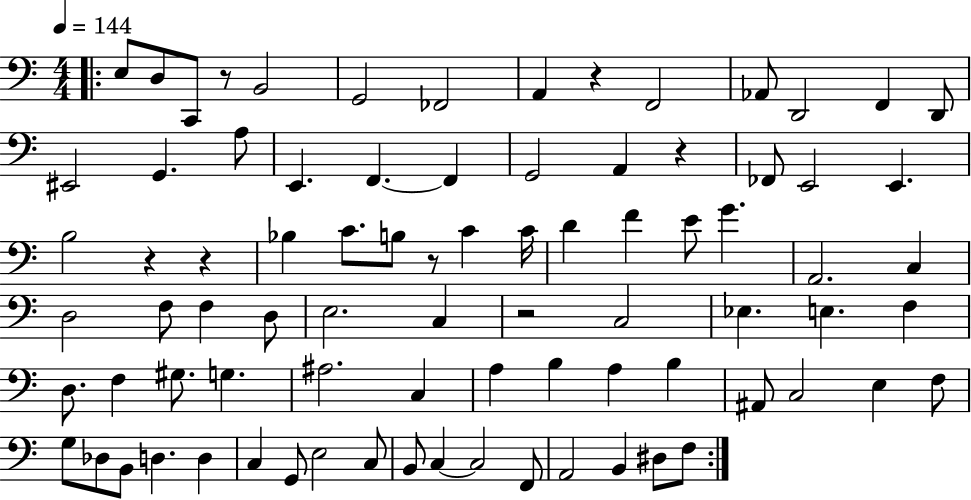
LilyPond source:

{
  \clef bass
  \numericTimeSignature
  \time 4/4
  \key c \major
  \tempo 4 = 144
  \repeat volta 2 { \bar ".|:" e8 d8 c,8 r8 b,2 | g,2 fes,2 | a,4 r4 f,2 | aes,8 d,2 f,4 d,8 | \break eis,2 g,4. a8 | e,4. f,4.~ f,4 | g,2 a,4 r4 | fes,8 e,2 e,4. | \break b2 r4 r4 | bes4 c'8. b8 r8 c'4 c'16 | d'4 f'4 e'8 g'4. | a,2. c4 | \break d2 f8 f4 d8 | e2. c4 | r2 c2 | ees4. e4. f4 | \break d8. f4 gis8. g4. | ais2. c4 | a4 b4 a4 b4 | ais,8 c2 e4 f8 | \break g8 des8 b,8 d4. d4 | c4 g,8 e2 c8 | b,8 c4~ c2 f,8 | a,2 b,4 dis8 f8 | \break }
}